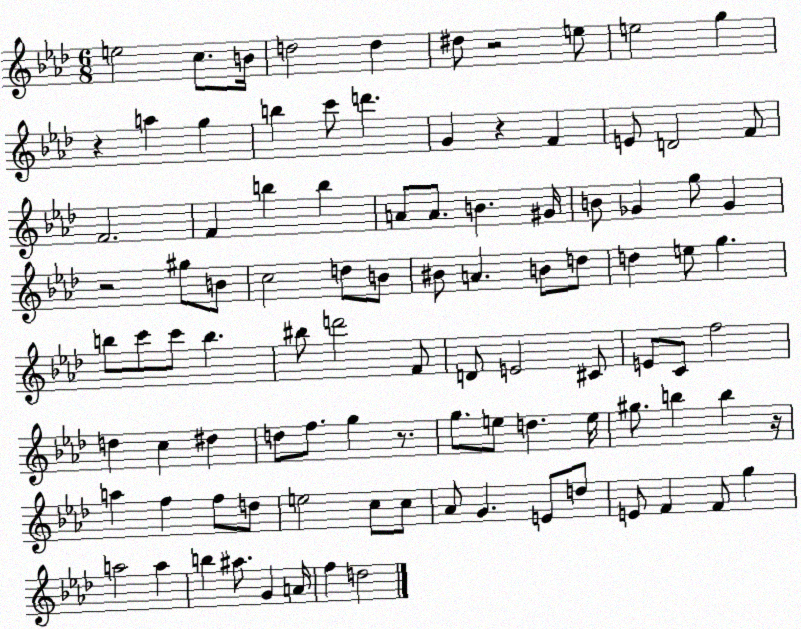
X:1
T:
M:6/8
L:1/8
K:Ab
=e4 c3/2 =B/2 | =d4 =d2 | ^d z4 =e | =e4 g2 |
z2 =a2 g2 | =b2 c' =d'3 | G2 z2 F2 | =E =D4 F |
F6 | F2 =b2 =b2 | =A =A3/2 =B3 ^G/2 | =B _G2 =g _G2 |
z4 ^g =B | c4 =d =B | ^B =A3 =B =d | =d2 =e g3 |
=b c' c' =b3 | ^b =d'4 F | =D =E4 ^C | =E C f4 |
=d2 c2 ^d2 | =d f3/2 g2 z3/2 | g3/2 =e =d3 =e/2 | ^g3/2 =b2 =b2 z/2 |
=a2 f2 f =d | =e4 c c | A G3 =E =d | =E F2 F g2 |
=a4 =a2 | =b2 ^a3/2 G2 =A/2 | f2 =d4 |]